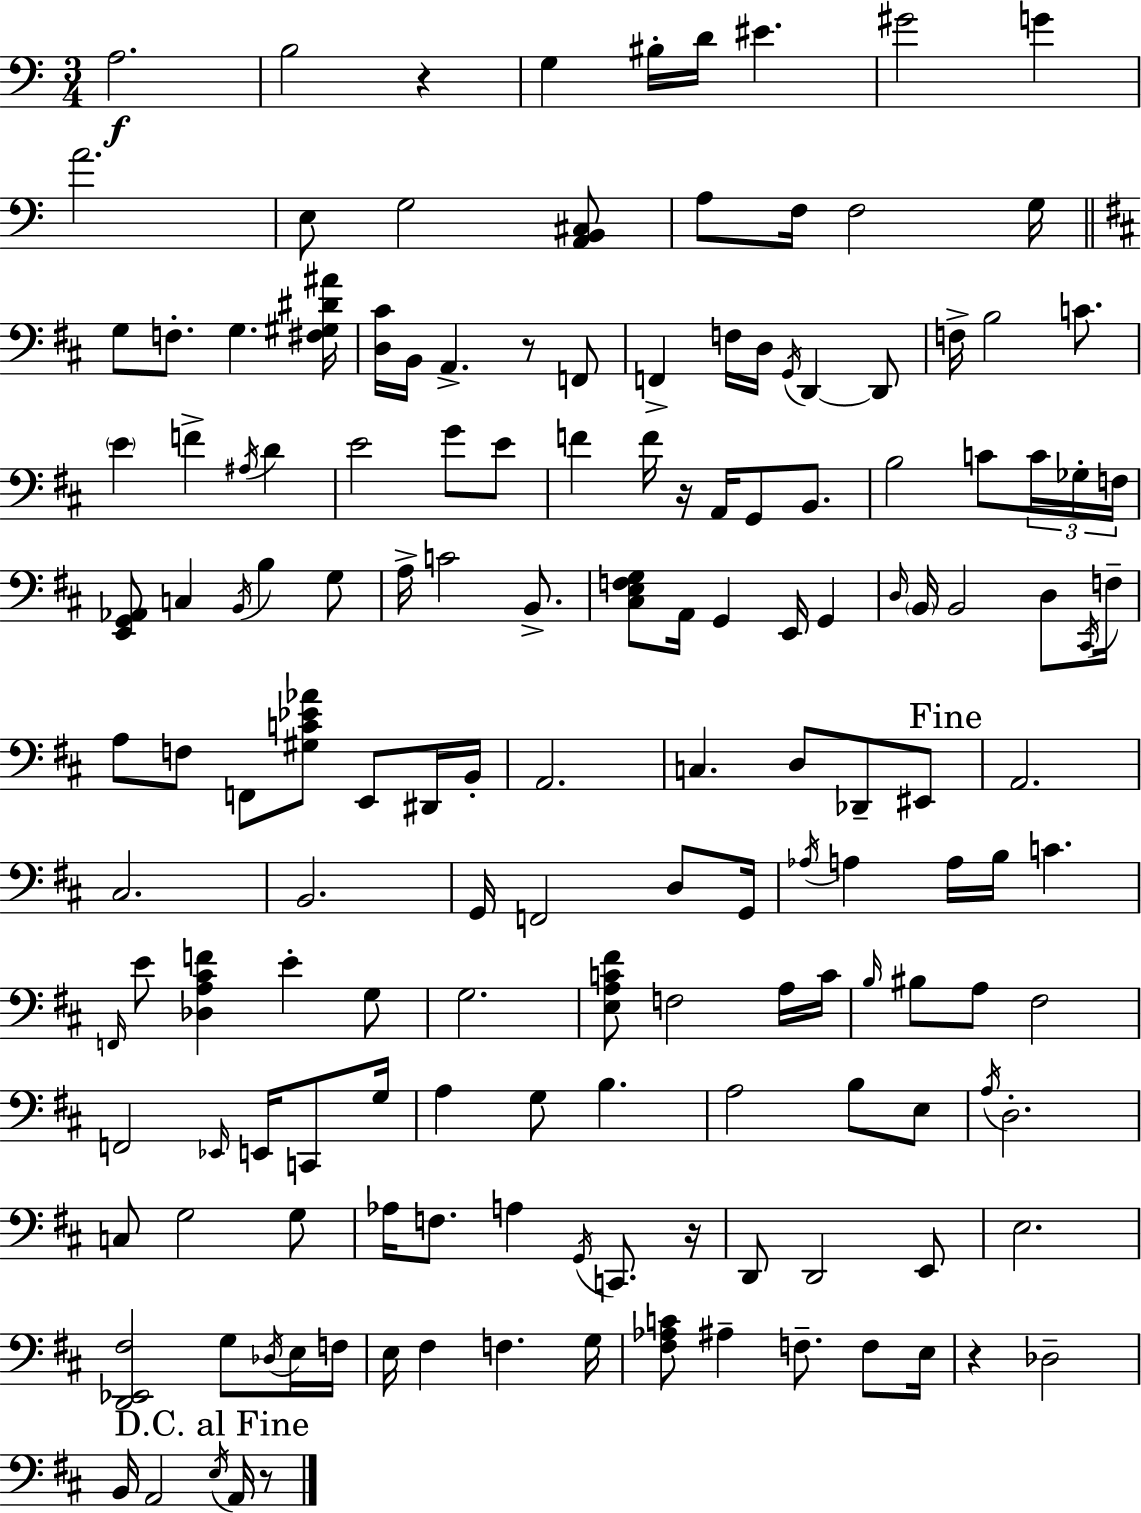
{
  \clef bass
  \numericTimeSignature
  \time 3/4
  \key a \minor
  a2.\f | b2 r4 | g4 bis16-. d'16 eis'4. | gis'2 g'4 | \break a'2. | e8 g2 <a, b, cis>8 | a8 f16 f2 g16 | \bar "||" \break \key b \minor g8 f8.-. g4. <fis gis dis' ais'>16 | <d cis'>16 b,16 a,4.-> r8 f,8 | f,4-> f16 d16 \acciaccatura { g,16 } d,4~ d,8 | f16-> b2 c'8. | \break \parenthesize e'4 f'4-> \acciaccatura { ais16 } d'4 | e'2 g'8 e'8 | f'4 f'16 r16 a,16 g,8 b,8. | b2 c'8 \tuplet 3/2 { c'16 ges16-. f16 } | \break <e, g, aes,>8 c4 \acciaccatura { b,16 } b4 g8 | a16-> c'2 b,8.-> | <cis e f g>8 a,16 g,4 e,16 g,4 | \grace { d16 } \parenthesize b,16 b,2 d8 \acciaccatura { cis,16 } f16-- | \break a8 f8 f,8 <gis c' ees' aes'>8 e,8 dis,16 b,16-. | a,2. | c4. d8 des,8-- eis,8 | \once \override Score.RehearsalMark.break-visibility = #begin-of-line-invisible \once \override Score.RehearsalMark.self-alignment-X = #RIGHT \mark "Fine" a,2. | \break cis2. | b,2. | g,16 f,2 d8 g,16 | \acciaccatura { aes16 } a4 a16 b16 c'4. | \break \grace { f,16 } e'8 <des a cis' f'>4 e'4-. g8 | g2. | <e a c' fis'>8 f2 a16 c'16 | \grace { b16 } bis8 a8 fis2 | \break f,2 \grace { ees,16 } e,16 c,8 g16 | a4 g8 b4. | a2 b8 e8 | \acciaccatura { a16 } d2.-. | \break c8 g2 g8 | aes16 f8. a4 \acciaccatura { g,16 } c,8. r16 | d,8 d,2 e,8 | e2. | \break <d, ees, fis>2 g8 \acciaccatura { des16 } e16 f16 | e16 fis4 f4. g16 | <fis aes c'>8 ais4-- f8.-- f8 e16 | r4 des2-- | \break b,16 a,2 \acciaccatura { e16 } a,16 r8 | \once \override Score.RehearsalMark.break-visibility = #begin-of-line-invisible \once \override Score.RehearsalMark.self-alignment-X = #RIGHT \mark "D.C. al Fine" \bar "|."
}